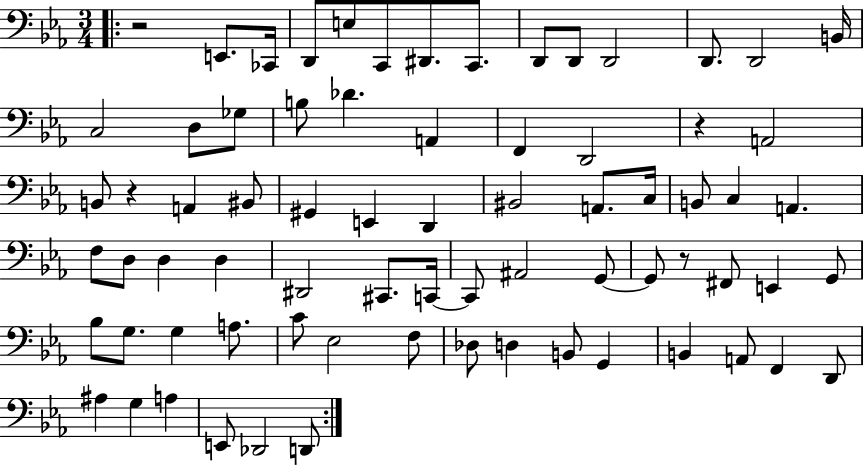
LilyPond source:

{
  \clef bass
  \numericTimeSignature
  \time 3/4
  \key ees \major
  \repeat volta 2 { \bar ".|:" r2 e,8. ces,16 | d,8 e8 c,8 dis,8. c,8. | d,8 d,8 d,2 | d,8. d,2 b,16 | \break c2 d8 ges8 | b8 des'4. a,4 | f,4 d,2 | r4 a,2 | \break b,8 r4 a,4 bis,8 | gis,4 e,4 d,4 | bis,2 a,8. c16 | b,8 c4 a,4. | \break f8 d8 d4 d4 | dis,2 cis,8. c,16~ | c,8 ais,2 g,8~ | g,8 r8 fis,8 e,4 g,8 | \break bes8 g8. g4 a8. | c'8 ees2 f8 | des8 d4 b,8 g,4 | b,4 a,8 f,4 d,8 | \break ais4 g4 a4 | e,8 des,2 d,8 | }
}